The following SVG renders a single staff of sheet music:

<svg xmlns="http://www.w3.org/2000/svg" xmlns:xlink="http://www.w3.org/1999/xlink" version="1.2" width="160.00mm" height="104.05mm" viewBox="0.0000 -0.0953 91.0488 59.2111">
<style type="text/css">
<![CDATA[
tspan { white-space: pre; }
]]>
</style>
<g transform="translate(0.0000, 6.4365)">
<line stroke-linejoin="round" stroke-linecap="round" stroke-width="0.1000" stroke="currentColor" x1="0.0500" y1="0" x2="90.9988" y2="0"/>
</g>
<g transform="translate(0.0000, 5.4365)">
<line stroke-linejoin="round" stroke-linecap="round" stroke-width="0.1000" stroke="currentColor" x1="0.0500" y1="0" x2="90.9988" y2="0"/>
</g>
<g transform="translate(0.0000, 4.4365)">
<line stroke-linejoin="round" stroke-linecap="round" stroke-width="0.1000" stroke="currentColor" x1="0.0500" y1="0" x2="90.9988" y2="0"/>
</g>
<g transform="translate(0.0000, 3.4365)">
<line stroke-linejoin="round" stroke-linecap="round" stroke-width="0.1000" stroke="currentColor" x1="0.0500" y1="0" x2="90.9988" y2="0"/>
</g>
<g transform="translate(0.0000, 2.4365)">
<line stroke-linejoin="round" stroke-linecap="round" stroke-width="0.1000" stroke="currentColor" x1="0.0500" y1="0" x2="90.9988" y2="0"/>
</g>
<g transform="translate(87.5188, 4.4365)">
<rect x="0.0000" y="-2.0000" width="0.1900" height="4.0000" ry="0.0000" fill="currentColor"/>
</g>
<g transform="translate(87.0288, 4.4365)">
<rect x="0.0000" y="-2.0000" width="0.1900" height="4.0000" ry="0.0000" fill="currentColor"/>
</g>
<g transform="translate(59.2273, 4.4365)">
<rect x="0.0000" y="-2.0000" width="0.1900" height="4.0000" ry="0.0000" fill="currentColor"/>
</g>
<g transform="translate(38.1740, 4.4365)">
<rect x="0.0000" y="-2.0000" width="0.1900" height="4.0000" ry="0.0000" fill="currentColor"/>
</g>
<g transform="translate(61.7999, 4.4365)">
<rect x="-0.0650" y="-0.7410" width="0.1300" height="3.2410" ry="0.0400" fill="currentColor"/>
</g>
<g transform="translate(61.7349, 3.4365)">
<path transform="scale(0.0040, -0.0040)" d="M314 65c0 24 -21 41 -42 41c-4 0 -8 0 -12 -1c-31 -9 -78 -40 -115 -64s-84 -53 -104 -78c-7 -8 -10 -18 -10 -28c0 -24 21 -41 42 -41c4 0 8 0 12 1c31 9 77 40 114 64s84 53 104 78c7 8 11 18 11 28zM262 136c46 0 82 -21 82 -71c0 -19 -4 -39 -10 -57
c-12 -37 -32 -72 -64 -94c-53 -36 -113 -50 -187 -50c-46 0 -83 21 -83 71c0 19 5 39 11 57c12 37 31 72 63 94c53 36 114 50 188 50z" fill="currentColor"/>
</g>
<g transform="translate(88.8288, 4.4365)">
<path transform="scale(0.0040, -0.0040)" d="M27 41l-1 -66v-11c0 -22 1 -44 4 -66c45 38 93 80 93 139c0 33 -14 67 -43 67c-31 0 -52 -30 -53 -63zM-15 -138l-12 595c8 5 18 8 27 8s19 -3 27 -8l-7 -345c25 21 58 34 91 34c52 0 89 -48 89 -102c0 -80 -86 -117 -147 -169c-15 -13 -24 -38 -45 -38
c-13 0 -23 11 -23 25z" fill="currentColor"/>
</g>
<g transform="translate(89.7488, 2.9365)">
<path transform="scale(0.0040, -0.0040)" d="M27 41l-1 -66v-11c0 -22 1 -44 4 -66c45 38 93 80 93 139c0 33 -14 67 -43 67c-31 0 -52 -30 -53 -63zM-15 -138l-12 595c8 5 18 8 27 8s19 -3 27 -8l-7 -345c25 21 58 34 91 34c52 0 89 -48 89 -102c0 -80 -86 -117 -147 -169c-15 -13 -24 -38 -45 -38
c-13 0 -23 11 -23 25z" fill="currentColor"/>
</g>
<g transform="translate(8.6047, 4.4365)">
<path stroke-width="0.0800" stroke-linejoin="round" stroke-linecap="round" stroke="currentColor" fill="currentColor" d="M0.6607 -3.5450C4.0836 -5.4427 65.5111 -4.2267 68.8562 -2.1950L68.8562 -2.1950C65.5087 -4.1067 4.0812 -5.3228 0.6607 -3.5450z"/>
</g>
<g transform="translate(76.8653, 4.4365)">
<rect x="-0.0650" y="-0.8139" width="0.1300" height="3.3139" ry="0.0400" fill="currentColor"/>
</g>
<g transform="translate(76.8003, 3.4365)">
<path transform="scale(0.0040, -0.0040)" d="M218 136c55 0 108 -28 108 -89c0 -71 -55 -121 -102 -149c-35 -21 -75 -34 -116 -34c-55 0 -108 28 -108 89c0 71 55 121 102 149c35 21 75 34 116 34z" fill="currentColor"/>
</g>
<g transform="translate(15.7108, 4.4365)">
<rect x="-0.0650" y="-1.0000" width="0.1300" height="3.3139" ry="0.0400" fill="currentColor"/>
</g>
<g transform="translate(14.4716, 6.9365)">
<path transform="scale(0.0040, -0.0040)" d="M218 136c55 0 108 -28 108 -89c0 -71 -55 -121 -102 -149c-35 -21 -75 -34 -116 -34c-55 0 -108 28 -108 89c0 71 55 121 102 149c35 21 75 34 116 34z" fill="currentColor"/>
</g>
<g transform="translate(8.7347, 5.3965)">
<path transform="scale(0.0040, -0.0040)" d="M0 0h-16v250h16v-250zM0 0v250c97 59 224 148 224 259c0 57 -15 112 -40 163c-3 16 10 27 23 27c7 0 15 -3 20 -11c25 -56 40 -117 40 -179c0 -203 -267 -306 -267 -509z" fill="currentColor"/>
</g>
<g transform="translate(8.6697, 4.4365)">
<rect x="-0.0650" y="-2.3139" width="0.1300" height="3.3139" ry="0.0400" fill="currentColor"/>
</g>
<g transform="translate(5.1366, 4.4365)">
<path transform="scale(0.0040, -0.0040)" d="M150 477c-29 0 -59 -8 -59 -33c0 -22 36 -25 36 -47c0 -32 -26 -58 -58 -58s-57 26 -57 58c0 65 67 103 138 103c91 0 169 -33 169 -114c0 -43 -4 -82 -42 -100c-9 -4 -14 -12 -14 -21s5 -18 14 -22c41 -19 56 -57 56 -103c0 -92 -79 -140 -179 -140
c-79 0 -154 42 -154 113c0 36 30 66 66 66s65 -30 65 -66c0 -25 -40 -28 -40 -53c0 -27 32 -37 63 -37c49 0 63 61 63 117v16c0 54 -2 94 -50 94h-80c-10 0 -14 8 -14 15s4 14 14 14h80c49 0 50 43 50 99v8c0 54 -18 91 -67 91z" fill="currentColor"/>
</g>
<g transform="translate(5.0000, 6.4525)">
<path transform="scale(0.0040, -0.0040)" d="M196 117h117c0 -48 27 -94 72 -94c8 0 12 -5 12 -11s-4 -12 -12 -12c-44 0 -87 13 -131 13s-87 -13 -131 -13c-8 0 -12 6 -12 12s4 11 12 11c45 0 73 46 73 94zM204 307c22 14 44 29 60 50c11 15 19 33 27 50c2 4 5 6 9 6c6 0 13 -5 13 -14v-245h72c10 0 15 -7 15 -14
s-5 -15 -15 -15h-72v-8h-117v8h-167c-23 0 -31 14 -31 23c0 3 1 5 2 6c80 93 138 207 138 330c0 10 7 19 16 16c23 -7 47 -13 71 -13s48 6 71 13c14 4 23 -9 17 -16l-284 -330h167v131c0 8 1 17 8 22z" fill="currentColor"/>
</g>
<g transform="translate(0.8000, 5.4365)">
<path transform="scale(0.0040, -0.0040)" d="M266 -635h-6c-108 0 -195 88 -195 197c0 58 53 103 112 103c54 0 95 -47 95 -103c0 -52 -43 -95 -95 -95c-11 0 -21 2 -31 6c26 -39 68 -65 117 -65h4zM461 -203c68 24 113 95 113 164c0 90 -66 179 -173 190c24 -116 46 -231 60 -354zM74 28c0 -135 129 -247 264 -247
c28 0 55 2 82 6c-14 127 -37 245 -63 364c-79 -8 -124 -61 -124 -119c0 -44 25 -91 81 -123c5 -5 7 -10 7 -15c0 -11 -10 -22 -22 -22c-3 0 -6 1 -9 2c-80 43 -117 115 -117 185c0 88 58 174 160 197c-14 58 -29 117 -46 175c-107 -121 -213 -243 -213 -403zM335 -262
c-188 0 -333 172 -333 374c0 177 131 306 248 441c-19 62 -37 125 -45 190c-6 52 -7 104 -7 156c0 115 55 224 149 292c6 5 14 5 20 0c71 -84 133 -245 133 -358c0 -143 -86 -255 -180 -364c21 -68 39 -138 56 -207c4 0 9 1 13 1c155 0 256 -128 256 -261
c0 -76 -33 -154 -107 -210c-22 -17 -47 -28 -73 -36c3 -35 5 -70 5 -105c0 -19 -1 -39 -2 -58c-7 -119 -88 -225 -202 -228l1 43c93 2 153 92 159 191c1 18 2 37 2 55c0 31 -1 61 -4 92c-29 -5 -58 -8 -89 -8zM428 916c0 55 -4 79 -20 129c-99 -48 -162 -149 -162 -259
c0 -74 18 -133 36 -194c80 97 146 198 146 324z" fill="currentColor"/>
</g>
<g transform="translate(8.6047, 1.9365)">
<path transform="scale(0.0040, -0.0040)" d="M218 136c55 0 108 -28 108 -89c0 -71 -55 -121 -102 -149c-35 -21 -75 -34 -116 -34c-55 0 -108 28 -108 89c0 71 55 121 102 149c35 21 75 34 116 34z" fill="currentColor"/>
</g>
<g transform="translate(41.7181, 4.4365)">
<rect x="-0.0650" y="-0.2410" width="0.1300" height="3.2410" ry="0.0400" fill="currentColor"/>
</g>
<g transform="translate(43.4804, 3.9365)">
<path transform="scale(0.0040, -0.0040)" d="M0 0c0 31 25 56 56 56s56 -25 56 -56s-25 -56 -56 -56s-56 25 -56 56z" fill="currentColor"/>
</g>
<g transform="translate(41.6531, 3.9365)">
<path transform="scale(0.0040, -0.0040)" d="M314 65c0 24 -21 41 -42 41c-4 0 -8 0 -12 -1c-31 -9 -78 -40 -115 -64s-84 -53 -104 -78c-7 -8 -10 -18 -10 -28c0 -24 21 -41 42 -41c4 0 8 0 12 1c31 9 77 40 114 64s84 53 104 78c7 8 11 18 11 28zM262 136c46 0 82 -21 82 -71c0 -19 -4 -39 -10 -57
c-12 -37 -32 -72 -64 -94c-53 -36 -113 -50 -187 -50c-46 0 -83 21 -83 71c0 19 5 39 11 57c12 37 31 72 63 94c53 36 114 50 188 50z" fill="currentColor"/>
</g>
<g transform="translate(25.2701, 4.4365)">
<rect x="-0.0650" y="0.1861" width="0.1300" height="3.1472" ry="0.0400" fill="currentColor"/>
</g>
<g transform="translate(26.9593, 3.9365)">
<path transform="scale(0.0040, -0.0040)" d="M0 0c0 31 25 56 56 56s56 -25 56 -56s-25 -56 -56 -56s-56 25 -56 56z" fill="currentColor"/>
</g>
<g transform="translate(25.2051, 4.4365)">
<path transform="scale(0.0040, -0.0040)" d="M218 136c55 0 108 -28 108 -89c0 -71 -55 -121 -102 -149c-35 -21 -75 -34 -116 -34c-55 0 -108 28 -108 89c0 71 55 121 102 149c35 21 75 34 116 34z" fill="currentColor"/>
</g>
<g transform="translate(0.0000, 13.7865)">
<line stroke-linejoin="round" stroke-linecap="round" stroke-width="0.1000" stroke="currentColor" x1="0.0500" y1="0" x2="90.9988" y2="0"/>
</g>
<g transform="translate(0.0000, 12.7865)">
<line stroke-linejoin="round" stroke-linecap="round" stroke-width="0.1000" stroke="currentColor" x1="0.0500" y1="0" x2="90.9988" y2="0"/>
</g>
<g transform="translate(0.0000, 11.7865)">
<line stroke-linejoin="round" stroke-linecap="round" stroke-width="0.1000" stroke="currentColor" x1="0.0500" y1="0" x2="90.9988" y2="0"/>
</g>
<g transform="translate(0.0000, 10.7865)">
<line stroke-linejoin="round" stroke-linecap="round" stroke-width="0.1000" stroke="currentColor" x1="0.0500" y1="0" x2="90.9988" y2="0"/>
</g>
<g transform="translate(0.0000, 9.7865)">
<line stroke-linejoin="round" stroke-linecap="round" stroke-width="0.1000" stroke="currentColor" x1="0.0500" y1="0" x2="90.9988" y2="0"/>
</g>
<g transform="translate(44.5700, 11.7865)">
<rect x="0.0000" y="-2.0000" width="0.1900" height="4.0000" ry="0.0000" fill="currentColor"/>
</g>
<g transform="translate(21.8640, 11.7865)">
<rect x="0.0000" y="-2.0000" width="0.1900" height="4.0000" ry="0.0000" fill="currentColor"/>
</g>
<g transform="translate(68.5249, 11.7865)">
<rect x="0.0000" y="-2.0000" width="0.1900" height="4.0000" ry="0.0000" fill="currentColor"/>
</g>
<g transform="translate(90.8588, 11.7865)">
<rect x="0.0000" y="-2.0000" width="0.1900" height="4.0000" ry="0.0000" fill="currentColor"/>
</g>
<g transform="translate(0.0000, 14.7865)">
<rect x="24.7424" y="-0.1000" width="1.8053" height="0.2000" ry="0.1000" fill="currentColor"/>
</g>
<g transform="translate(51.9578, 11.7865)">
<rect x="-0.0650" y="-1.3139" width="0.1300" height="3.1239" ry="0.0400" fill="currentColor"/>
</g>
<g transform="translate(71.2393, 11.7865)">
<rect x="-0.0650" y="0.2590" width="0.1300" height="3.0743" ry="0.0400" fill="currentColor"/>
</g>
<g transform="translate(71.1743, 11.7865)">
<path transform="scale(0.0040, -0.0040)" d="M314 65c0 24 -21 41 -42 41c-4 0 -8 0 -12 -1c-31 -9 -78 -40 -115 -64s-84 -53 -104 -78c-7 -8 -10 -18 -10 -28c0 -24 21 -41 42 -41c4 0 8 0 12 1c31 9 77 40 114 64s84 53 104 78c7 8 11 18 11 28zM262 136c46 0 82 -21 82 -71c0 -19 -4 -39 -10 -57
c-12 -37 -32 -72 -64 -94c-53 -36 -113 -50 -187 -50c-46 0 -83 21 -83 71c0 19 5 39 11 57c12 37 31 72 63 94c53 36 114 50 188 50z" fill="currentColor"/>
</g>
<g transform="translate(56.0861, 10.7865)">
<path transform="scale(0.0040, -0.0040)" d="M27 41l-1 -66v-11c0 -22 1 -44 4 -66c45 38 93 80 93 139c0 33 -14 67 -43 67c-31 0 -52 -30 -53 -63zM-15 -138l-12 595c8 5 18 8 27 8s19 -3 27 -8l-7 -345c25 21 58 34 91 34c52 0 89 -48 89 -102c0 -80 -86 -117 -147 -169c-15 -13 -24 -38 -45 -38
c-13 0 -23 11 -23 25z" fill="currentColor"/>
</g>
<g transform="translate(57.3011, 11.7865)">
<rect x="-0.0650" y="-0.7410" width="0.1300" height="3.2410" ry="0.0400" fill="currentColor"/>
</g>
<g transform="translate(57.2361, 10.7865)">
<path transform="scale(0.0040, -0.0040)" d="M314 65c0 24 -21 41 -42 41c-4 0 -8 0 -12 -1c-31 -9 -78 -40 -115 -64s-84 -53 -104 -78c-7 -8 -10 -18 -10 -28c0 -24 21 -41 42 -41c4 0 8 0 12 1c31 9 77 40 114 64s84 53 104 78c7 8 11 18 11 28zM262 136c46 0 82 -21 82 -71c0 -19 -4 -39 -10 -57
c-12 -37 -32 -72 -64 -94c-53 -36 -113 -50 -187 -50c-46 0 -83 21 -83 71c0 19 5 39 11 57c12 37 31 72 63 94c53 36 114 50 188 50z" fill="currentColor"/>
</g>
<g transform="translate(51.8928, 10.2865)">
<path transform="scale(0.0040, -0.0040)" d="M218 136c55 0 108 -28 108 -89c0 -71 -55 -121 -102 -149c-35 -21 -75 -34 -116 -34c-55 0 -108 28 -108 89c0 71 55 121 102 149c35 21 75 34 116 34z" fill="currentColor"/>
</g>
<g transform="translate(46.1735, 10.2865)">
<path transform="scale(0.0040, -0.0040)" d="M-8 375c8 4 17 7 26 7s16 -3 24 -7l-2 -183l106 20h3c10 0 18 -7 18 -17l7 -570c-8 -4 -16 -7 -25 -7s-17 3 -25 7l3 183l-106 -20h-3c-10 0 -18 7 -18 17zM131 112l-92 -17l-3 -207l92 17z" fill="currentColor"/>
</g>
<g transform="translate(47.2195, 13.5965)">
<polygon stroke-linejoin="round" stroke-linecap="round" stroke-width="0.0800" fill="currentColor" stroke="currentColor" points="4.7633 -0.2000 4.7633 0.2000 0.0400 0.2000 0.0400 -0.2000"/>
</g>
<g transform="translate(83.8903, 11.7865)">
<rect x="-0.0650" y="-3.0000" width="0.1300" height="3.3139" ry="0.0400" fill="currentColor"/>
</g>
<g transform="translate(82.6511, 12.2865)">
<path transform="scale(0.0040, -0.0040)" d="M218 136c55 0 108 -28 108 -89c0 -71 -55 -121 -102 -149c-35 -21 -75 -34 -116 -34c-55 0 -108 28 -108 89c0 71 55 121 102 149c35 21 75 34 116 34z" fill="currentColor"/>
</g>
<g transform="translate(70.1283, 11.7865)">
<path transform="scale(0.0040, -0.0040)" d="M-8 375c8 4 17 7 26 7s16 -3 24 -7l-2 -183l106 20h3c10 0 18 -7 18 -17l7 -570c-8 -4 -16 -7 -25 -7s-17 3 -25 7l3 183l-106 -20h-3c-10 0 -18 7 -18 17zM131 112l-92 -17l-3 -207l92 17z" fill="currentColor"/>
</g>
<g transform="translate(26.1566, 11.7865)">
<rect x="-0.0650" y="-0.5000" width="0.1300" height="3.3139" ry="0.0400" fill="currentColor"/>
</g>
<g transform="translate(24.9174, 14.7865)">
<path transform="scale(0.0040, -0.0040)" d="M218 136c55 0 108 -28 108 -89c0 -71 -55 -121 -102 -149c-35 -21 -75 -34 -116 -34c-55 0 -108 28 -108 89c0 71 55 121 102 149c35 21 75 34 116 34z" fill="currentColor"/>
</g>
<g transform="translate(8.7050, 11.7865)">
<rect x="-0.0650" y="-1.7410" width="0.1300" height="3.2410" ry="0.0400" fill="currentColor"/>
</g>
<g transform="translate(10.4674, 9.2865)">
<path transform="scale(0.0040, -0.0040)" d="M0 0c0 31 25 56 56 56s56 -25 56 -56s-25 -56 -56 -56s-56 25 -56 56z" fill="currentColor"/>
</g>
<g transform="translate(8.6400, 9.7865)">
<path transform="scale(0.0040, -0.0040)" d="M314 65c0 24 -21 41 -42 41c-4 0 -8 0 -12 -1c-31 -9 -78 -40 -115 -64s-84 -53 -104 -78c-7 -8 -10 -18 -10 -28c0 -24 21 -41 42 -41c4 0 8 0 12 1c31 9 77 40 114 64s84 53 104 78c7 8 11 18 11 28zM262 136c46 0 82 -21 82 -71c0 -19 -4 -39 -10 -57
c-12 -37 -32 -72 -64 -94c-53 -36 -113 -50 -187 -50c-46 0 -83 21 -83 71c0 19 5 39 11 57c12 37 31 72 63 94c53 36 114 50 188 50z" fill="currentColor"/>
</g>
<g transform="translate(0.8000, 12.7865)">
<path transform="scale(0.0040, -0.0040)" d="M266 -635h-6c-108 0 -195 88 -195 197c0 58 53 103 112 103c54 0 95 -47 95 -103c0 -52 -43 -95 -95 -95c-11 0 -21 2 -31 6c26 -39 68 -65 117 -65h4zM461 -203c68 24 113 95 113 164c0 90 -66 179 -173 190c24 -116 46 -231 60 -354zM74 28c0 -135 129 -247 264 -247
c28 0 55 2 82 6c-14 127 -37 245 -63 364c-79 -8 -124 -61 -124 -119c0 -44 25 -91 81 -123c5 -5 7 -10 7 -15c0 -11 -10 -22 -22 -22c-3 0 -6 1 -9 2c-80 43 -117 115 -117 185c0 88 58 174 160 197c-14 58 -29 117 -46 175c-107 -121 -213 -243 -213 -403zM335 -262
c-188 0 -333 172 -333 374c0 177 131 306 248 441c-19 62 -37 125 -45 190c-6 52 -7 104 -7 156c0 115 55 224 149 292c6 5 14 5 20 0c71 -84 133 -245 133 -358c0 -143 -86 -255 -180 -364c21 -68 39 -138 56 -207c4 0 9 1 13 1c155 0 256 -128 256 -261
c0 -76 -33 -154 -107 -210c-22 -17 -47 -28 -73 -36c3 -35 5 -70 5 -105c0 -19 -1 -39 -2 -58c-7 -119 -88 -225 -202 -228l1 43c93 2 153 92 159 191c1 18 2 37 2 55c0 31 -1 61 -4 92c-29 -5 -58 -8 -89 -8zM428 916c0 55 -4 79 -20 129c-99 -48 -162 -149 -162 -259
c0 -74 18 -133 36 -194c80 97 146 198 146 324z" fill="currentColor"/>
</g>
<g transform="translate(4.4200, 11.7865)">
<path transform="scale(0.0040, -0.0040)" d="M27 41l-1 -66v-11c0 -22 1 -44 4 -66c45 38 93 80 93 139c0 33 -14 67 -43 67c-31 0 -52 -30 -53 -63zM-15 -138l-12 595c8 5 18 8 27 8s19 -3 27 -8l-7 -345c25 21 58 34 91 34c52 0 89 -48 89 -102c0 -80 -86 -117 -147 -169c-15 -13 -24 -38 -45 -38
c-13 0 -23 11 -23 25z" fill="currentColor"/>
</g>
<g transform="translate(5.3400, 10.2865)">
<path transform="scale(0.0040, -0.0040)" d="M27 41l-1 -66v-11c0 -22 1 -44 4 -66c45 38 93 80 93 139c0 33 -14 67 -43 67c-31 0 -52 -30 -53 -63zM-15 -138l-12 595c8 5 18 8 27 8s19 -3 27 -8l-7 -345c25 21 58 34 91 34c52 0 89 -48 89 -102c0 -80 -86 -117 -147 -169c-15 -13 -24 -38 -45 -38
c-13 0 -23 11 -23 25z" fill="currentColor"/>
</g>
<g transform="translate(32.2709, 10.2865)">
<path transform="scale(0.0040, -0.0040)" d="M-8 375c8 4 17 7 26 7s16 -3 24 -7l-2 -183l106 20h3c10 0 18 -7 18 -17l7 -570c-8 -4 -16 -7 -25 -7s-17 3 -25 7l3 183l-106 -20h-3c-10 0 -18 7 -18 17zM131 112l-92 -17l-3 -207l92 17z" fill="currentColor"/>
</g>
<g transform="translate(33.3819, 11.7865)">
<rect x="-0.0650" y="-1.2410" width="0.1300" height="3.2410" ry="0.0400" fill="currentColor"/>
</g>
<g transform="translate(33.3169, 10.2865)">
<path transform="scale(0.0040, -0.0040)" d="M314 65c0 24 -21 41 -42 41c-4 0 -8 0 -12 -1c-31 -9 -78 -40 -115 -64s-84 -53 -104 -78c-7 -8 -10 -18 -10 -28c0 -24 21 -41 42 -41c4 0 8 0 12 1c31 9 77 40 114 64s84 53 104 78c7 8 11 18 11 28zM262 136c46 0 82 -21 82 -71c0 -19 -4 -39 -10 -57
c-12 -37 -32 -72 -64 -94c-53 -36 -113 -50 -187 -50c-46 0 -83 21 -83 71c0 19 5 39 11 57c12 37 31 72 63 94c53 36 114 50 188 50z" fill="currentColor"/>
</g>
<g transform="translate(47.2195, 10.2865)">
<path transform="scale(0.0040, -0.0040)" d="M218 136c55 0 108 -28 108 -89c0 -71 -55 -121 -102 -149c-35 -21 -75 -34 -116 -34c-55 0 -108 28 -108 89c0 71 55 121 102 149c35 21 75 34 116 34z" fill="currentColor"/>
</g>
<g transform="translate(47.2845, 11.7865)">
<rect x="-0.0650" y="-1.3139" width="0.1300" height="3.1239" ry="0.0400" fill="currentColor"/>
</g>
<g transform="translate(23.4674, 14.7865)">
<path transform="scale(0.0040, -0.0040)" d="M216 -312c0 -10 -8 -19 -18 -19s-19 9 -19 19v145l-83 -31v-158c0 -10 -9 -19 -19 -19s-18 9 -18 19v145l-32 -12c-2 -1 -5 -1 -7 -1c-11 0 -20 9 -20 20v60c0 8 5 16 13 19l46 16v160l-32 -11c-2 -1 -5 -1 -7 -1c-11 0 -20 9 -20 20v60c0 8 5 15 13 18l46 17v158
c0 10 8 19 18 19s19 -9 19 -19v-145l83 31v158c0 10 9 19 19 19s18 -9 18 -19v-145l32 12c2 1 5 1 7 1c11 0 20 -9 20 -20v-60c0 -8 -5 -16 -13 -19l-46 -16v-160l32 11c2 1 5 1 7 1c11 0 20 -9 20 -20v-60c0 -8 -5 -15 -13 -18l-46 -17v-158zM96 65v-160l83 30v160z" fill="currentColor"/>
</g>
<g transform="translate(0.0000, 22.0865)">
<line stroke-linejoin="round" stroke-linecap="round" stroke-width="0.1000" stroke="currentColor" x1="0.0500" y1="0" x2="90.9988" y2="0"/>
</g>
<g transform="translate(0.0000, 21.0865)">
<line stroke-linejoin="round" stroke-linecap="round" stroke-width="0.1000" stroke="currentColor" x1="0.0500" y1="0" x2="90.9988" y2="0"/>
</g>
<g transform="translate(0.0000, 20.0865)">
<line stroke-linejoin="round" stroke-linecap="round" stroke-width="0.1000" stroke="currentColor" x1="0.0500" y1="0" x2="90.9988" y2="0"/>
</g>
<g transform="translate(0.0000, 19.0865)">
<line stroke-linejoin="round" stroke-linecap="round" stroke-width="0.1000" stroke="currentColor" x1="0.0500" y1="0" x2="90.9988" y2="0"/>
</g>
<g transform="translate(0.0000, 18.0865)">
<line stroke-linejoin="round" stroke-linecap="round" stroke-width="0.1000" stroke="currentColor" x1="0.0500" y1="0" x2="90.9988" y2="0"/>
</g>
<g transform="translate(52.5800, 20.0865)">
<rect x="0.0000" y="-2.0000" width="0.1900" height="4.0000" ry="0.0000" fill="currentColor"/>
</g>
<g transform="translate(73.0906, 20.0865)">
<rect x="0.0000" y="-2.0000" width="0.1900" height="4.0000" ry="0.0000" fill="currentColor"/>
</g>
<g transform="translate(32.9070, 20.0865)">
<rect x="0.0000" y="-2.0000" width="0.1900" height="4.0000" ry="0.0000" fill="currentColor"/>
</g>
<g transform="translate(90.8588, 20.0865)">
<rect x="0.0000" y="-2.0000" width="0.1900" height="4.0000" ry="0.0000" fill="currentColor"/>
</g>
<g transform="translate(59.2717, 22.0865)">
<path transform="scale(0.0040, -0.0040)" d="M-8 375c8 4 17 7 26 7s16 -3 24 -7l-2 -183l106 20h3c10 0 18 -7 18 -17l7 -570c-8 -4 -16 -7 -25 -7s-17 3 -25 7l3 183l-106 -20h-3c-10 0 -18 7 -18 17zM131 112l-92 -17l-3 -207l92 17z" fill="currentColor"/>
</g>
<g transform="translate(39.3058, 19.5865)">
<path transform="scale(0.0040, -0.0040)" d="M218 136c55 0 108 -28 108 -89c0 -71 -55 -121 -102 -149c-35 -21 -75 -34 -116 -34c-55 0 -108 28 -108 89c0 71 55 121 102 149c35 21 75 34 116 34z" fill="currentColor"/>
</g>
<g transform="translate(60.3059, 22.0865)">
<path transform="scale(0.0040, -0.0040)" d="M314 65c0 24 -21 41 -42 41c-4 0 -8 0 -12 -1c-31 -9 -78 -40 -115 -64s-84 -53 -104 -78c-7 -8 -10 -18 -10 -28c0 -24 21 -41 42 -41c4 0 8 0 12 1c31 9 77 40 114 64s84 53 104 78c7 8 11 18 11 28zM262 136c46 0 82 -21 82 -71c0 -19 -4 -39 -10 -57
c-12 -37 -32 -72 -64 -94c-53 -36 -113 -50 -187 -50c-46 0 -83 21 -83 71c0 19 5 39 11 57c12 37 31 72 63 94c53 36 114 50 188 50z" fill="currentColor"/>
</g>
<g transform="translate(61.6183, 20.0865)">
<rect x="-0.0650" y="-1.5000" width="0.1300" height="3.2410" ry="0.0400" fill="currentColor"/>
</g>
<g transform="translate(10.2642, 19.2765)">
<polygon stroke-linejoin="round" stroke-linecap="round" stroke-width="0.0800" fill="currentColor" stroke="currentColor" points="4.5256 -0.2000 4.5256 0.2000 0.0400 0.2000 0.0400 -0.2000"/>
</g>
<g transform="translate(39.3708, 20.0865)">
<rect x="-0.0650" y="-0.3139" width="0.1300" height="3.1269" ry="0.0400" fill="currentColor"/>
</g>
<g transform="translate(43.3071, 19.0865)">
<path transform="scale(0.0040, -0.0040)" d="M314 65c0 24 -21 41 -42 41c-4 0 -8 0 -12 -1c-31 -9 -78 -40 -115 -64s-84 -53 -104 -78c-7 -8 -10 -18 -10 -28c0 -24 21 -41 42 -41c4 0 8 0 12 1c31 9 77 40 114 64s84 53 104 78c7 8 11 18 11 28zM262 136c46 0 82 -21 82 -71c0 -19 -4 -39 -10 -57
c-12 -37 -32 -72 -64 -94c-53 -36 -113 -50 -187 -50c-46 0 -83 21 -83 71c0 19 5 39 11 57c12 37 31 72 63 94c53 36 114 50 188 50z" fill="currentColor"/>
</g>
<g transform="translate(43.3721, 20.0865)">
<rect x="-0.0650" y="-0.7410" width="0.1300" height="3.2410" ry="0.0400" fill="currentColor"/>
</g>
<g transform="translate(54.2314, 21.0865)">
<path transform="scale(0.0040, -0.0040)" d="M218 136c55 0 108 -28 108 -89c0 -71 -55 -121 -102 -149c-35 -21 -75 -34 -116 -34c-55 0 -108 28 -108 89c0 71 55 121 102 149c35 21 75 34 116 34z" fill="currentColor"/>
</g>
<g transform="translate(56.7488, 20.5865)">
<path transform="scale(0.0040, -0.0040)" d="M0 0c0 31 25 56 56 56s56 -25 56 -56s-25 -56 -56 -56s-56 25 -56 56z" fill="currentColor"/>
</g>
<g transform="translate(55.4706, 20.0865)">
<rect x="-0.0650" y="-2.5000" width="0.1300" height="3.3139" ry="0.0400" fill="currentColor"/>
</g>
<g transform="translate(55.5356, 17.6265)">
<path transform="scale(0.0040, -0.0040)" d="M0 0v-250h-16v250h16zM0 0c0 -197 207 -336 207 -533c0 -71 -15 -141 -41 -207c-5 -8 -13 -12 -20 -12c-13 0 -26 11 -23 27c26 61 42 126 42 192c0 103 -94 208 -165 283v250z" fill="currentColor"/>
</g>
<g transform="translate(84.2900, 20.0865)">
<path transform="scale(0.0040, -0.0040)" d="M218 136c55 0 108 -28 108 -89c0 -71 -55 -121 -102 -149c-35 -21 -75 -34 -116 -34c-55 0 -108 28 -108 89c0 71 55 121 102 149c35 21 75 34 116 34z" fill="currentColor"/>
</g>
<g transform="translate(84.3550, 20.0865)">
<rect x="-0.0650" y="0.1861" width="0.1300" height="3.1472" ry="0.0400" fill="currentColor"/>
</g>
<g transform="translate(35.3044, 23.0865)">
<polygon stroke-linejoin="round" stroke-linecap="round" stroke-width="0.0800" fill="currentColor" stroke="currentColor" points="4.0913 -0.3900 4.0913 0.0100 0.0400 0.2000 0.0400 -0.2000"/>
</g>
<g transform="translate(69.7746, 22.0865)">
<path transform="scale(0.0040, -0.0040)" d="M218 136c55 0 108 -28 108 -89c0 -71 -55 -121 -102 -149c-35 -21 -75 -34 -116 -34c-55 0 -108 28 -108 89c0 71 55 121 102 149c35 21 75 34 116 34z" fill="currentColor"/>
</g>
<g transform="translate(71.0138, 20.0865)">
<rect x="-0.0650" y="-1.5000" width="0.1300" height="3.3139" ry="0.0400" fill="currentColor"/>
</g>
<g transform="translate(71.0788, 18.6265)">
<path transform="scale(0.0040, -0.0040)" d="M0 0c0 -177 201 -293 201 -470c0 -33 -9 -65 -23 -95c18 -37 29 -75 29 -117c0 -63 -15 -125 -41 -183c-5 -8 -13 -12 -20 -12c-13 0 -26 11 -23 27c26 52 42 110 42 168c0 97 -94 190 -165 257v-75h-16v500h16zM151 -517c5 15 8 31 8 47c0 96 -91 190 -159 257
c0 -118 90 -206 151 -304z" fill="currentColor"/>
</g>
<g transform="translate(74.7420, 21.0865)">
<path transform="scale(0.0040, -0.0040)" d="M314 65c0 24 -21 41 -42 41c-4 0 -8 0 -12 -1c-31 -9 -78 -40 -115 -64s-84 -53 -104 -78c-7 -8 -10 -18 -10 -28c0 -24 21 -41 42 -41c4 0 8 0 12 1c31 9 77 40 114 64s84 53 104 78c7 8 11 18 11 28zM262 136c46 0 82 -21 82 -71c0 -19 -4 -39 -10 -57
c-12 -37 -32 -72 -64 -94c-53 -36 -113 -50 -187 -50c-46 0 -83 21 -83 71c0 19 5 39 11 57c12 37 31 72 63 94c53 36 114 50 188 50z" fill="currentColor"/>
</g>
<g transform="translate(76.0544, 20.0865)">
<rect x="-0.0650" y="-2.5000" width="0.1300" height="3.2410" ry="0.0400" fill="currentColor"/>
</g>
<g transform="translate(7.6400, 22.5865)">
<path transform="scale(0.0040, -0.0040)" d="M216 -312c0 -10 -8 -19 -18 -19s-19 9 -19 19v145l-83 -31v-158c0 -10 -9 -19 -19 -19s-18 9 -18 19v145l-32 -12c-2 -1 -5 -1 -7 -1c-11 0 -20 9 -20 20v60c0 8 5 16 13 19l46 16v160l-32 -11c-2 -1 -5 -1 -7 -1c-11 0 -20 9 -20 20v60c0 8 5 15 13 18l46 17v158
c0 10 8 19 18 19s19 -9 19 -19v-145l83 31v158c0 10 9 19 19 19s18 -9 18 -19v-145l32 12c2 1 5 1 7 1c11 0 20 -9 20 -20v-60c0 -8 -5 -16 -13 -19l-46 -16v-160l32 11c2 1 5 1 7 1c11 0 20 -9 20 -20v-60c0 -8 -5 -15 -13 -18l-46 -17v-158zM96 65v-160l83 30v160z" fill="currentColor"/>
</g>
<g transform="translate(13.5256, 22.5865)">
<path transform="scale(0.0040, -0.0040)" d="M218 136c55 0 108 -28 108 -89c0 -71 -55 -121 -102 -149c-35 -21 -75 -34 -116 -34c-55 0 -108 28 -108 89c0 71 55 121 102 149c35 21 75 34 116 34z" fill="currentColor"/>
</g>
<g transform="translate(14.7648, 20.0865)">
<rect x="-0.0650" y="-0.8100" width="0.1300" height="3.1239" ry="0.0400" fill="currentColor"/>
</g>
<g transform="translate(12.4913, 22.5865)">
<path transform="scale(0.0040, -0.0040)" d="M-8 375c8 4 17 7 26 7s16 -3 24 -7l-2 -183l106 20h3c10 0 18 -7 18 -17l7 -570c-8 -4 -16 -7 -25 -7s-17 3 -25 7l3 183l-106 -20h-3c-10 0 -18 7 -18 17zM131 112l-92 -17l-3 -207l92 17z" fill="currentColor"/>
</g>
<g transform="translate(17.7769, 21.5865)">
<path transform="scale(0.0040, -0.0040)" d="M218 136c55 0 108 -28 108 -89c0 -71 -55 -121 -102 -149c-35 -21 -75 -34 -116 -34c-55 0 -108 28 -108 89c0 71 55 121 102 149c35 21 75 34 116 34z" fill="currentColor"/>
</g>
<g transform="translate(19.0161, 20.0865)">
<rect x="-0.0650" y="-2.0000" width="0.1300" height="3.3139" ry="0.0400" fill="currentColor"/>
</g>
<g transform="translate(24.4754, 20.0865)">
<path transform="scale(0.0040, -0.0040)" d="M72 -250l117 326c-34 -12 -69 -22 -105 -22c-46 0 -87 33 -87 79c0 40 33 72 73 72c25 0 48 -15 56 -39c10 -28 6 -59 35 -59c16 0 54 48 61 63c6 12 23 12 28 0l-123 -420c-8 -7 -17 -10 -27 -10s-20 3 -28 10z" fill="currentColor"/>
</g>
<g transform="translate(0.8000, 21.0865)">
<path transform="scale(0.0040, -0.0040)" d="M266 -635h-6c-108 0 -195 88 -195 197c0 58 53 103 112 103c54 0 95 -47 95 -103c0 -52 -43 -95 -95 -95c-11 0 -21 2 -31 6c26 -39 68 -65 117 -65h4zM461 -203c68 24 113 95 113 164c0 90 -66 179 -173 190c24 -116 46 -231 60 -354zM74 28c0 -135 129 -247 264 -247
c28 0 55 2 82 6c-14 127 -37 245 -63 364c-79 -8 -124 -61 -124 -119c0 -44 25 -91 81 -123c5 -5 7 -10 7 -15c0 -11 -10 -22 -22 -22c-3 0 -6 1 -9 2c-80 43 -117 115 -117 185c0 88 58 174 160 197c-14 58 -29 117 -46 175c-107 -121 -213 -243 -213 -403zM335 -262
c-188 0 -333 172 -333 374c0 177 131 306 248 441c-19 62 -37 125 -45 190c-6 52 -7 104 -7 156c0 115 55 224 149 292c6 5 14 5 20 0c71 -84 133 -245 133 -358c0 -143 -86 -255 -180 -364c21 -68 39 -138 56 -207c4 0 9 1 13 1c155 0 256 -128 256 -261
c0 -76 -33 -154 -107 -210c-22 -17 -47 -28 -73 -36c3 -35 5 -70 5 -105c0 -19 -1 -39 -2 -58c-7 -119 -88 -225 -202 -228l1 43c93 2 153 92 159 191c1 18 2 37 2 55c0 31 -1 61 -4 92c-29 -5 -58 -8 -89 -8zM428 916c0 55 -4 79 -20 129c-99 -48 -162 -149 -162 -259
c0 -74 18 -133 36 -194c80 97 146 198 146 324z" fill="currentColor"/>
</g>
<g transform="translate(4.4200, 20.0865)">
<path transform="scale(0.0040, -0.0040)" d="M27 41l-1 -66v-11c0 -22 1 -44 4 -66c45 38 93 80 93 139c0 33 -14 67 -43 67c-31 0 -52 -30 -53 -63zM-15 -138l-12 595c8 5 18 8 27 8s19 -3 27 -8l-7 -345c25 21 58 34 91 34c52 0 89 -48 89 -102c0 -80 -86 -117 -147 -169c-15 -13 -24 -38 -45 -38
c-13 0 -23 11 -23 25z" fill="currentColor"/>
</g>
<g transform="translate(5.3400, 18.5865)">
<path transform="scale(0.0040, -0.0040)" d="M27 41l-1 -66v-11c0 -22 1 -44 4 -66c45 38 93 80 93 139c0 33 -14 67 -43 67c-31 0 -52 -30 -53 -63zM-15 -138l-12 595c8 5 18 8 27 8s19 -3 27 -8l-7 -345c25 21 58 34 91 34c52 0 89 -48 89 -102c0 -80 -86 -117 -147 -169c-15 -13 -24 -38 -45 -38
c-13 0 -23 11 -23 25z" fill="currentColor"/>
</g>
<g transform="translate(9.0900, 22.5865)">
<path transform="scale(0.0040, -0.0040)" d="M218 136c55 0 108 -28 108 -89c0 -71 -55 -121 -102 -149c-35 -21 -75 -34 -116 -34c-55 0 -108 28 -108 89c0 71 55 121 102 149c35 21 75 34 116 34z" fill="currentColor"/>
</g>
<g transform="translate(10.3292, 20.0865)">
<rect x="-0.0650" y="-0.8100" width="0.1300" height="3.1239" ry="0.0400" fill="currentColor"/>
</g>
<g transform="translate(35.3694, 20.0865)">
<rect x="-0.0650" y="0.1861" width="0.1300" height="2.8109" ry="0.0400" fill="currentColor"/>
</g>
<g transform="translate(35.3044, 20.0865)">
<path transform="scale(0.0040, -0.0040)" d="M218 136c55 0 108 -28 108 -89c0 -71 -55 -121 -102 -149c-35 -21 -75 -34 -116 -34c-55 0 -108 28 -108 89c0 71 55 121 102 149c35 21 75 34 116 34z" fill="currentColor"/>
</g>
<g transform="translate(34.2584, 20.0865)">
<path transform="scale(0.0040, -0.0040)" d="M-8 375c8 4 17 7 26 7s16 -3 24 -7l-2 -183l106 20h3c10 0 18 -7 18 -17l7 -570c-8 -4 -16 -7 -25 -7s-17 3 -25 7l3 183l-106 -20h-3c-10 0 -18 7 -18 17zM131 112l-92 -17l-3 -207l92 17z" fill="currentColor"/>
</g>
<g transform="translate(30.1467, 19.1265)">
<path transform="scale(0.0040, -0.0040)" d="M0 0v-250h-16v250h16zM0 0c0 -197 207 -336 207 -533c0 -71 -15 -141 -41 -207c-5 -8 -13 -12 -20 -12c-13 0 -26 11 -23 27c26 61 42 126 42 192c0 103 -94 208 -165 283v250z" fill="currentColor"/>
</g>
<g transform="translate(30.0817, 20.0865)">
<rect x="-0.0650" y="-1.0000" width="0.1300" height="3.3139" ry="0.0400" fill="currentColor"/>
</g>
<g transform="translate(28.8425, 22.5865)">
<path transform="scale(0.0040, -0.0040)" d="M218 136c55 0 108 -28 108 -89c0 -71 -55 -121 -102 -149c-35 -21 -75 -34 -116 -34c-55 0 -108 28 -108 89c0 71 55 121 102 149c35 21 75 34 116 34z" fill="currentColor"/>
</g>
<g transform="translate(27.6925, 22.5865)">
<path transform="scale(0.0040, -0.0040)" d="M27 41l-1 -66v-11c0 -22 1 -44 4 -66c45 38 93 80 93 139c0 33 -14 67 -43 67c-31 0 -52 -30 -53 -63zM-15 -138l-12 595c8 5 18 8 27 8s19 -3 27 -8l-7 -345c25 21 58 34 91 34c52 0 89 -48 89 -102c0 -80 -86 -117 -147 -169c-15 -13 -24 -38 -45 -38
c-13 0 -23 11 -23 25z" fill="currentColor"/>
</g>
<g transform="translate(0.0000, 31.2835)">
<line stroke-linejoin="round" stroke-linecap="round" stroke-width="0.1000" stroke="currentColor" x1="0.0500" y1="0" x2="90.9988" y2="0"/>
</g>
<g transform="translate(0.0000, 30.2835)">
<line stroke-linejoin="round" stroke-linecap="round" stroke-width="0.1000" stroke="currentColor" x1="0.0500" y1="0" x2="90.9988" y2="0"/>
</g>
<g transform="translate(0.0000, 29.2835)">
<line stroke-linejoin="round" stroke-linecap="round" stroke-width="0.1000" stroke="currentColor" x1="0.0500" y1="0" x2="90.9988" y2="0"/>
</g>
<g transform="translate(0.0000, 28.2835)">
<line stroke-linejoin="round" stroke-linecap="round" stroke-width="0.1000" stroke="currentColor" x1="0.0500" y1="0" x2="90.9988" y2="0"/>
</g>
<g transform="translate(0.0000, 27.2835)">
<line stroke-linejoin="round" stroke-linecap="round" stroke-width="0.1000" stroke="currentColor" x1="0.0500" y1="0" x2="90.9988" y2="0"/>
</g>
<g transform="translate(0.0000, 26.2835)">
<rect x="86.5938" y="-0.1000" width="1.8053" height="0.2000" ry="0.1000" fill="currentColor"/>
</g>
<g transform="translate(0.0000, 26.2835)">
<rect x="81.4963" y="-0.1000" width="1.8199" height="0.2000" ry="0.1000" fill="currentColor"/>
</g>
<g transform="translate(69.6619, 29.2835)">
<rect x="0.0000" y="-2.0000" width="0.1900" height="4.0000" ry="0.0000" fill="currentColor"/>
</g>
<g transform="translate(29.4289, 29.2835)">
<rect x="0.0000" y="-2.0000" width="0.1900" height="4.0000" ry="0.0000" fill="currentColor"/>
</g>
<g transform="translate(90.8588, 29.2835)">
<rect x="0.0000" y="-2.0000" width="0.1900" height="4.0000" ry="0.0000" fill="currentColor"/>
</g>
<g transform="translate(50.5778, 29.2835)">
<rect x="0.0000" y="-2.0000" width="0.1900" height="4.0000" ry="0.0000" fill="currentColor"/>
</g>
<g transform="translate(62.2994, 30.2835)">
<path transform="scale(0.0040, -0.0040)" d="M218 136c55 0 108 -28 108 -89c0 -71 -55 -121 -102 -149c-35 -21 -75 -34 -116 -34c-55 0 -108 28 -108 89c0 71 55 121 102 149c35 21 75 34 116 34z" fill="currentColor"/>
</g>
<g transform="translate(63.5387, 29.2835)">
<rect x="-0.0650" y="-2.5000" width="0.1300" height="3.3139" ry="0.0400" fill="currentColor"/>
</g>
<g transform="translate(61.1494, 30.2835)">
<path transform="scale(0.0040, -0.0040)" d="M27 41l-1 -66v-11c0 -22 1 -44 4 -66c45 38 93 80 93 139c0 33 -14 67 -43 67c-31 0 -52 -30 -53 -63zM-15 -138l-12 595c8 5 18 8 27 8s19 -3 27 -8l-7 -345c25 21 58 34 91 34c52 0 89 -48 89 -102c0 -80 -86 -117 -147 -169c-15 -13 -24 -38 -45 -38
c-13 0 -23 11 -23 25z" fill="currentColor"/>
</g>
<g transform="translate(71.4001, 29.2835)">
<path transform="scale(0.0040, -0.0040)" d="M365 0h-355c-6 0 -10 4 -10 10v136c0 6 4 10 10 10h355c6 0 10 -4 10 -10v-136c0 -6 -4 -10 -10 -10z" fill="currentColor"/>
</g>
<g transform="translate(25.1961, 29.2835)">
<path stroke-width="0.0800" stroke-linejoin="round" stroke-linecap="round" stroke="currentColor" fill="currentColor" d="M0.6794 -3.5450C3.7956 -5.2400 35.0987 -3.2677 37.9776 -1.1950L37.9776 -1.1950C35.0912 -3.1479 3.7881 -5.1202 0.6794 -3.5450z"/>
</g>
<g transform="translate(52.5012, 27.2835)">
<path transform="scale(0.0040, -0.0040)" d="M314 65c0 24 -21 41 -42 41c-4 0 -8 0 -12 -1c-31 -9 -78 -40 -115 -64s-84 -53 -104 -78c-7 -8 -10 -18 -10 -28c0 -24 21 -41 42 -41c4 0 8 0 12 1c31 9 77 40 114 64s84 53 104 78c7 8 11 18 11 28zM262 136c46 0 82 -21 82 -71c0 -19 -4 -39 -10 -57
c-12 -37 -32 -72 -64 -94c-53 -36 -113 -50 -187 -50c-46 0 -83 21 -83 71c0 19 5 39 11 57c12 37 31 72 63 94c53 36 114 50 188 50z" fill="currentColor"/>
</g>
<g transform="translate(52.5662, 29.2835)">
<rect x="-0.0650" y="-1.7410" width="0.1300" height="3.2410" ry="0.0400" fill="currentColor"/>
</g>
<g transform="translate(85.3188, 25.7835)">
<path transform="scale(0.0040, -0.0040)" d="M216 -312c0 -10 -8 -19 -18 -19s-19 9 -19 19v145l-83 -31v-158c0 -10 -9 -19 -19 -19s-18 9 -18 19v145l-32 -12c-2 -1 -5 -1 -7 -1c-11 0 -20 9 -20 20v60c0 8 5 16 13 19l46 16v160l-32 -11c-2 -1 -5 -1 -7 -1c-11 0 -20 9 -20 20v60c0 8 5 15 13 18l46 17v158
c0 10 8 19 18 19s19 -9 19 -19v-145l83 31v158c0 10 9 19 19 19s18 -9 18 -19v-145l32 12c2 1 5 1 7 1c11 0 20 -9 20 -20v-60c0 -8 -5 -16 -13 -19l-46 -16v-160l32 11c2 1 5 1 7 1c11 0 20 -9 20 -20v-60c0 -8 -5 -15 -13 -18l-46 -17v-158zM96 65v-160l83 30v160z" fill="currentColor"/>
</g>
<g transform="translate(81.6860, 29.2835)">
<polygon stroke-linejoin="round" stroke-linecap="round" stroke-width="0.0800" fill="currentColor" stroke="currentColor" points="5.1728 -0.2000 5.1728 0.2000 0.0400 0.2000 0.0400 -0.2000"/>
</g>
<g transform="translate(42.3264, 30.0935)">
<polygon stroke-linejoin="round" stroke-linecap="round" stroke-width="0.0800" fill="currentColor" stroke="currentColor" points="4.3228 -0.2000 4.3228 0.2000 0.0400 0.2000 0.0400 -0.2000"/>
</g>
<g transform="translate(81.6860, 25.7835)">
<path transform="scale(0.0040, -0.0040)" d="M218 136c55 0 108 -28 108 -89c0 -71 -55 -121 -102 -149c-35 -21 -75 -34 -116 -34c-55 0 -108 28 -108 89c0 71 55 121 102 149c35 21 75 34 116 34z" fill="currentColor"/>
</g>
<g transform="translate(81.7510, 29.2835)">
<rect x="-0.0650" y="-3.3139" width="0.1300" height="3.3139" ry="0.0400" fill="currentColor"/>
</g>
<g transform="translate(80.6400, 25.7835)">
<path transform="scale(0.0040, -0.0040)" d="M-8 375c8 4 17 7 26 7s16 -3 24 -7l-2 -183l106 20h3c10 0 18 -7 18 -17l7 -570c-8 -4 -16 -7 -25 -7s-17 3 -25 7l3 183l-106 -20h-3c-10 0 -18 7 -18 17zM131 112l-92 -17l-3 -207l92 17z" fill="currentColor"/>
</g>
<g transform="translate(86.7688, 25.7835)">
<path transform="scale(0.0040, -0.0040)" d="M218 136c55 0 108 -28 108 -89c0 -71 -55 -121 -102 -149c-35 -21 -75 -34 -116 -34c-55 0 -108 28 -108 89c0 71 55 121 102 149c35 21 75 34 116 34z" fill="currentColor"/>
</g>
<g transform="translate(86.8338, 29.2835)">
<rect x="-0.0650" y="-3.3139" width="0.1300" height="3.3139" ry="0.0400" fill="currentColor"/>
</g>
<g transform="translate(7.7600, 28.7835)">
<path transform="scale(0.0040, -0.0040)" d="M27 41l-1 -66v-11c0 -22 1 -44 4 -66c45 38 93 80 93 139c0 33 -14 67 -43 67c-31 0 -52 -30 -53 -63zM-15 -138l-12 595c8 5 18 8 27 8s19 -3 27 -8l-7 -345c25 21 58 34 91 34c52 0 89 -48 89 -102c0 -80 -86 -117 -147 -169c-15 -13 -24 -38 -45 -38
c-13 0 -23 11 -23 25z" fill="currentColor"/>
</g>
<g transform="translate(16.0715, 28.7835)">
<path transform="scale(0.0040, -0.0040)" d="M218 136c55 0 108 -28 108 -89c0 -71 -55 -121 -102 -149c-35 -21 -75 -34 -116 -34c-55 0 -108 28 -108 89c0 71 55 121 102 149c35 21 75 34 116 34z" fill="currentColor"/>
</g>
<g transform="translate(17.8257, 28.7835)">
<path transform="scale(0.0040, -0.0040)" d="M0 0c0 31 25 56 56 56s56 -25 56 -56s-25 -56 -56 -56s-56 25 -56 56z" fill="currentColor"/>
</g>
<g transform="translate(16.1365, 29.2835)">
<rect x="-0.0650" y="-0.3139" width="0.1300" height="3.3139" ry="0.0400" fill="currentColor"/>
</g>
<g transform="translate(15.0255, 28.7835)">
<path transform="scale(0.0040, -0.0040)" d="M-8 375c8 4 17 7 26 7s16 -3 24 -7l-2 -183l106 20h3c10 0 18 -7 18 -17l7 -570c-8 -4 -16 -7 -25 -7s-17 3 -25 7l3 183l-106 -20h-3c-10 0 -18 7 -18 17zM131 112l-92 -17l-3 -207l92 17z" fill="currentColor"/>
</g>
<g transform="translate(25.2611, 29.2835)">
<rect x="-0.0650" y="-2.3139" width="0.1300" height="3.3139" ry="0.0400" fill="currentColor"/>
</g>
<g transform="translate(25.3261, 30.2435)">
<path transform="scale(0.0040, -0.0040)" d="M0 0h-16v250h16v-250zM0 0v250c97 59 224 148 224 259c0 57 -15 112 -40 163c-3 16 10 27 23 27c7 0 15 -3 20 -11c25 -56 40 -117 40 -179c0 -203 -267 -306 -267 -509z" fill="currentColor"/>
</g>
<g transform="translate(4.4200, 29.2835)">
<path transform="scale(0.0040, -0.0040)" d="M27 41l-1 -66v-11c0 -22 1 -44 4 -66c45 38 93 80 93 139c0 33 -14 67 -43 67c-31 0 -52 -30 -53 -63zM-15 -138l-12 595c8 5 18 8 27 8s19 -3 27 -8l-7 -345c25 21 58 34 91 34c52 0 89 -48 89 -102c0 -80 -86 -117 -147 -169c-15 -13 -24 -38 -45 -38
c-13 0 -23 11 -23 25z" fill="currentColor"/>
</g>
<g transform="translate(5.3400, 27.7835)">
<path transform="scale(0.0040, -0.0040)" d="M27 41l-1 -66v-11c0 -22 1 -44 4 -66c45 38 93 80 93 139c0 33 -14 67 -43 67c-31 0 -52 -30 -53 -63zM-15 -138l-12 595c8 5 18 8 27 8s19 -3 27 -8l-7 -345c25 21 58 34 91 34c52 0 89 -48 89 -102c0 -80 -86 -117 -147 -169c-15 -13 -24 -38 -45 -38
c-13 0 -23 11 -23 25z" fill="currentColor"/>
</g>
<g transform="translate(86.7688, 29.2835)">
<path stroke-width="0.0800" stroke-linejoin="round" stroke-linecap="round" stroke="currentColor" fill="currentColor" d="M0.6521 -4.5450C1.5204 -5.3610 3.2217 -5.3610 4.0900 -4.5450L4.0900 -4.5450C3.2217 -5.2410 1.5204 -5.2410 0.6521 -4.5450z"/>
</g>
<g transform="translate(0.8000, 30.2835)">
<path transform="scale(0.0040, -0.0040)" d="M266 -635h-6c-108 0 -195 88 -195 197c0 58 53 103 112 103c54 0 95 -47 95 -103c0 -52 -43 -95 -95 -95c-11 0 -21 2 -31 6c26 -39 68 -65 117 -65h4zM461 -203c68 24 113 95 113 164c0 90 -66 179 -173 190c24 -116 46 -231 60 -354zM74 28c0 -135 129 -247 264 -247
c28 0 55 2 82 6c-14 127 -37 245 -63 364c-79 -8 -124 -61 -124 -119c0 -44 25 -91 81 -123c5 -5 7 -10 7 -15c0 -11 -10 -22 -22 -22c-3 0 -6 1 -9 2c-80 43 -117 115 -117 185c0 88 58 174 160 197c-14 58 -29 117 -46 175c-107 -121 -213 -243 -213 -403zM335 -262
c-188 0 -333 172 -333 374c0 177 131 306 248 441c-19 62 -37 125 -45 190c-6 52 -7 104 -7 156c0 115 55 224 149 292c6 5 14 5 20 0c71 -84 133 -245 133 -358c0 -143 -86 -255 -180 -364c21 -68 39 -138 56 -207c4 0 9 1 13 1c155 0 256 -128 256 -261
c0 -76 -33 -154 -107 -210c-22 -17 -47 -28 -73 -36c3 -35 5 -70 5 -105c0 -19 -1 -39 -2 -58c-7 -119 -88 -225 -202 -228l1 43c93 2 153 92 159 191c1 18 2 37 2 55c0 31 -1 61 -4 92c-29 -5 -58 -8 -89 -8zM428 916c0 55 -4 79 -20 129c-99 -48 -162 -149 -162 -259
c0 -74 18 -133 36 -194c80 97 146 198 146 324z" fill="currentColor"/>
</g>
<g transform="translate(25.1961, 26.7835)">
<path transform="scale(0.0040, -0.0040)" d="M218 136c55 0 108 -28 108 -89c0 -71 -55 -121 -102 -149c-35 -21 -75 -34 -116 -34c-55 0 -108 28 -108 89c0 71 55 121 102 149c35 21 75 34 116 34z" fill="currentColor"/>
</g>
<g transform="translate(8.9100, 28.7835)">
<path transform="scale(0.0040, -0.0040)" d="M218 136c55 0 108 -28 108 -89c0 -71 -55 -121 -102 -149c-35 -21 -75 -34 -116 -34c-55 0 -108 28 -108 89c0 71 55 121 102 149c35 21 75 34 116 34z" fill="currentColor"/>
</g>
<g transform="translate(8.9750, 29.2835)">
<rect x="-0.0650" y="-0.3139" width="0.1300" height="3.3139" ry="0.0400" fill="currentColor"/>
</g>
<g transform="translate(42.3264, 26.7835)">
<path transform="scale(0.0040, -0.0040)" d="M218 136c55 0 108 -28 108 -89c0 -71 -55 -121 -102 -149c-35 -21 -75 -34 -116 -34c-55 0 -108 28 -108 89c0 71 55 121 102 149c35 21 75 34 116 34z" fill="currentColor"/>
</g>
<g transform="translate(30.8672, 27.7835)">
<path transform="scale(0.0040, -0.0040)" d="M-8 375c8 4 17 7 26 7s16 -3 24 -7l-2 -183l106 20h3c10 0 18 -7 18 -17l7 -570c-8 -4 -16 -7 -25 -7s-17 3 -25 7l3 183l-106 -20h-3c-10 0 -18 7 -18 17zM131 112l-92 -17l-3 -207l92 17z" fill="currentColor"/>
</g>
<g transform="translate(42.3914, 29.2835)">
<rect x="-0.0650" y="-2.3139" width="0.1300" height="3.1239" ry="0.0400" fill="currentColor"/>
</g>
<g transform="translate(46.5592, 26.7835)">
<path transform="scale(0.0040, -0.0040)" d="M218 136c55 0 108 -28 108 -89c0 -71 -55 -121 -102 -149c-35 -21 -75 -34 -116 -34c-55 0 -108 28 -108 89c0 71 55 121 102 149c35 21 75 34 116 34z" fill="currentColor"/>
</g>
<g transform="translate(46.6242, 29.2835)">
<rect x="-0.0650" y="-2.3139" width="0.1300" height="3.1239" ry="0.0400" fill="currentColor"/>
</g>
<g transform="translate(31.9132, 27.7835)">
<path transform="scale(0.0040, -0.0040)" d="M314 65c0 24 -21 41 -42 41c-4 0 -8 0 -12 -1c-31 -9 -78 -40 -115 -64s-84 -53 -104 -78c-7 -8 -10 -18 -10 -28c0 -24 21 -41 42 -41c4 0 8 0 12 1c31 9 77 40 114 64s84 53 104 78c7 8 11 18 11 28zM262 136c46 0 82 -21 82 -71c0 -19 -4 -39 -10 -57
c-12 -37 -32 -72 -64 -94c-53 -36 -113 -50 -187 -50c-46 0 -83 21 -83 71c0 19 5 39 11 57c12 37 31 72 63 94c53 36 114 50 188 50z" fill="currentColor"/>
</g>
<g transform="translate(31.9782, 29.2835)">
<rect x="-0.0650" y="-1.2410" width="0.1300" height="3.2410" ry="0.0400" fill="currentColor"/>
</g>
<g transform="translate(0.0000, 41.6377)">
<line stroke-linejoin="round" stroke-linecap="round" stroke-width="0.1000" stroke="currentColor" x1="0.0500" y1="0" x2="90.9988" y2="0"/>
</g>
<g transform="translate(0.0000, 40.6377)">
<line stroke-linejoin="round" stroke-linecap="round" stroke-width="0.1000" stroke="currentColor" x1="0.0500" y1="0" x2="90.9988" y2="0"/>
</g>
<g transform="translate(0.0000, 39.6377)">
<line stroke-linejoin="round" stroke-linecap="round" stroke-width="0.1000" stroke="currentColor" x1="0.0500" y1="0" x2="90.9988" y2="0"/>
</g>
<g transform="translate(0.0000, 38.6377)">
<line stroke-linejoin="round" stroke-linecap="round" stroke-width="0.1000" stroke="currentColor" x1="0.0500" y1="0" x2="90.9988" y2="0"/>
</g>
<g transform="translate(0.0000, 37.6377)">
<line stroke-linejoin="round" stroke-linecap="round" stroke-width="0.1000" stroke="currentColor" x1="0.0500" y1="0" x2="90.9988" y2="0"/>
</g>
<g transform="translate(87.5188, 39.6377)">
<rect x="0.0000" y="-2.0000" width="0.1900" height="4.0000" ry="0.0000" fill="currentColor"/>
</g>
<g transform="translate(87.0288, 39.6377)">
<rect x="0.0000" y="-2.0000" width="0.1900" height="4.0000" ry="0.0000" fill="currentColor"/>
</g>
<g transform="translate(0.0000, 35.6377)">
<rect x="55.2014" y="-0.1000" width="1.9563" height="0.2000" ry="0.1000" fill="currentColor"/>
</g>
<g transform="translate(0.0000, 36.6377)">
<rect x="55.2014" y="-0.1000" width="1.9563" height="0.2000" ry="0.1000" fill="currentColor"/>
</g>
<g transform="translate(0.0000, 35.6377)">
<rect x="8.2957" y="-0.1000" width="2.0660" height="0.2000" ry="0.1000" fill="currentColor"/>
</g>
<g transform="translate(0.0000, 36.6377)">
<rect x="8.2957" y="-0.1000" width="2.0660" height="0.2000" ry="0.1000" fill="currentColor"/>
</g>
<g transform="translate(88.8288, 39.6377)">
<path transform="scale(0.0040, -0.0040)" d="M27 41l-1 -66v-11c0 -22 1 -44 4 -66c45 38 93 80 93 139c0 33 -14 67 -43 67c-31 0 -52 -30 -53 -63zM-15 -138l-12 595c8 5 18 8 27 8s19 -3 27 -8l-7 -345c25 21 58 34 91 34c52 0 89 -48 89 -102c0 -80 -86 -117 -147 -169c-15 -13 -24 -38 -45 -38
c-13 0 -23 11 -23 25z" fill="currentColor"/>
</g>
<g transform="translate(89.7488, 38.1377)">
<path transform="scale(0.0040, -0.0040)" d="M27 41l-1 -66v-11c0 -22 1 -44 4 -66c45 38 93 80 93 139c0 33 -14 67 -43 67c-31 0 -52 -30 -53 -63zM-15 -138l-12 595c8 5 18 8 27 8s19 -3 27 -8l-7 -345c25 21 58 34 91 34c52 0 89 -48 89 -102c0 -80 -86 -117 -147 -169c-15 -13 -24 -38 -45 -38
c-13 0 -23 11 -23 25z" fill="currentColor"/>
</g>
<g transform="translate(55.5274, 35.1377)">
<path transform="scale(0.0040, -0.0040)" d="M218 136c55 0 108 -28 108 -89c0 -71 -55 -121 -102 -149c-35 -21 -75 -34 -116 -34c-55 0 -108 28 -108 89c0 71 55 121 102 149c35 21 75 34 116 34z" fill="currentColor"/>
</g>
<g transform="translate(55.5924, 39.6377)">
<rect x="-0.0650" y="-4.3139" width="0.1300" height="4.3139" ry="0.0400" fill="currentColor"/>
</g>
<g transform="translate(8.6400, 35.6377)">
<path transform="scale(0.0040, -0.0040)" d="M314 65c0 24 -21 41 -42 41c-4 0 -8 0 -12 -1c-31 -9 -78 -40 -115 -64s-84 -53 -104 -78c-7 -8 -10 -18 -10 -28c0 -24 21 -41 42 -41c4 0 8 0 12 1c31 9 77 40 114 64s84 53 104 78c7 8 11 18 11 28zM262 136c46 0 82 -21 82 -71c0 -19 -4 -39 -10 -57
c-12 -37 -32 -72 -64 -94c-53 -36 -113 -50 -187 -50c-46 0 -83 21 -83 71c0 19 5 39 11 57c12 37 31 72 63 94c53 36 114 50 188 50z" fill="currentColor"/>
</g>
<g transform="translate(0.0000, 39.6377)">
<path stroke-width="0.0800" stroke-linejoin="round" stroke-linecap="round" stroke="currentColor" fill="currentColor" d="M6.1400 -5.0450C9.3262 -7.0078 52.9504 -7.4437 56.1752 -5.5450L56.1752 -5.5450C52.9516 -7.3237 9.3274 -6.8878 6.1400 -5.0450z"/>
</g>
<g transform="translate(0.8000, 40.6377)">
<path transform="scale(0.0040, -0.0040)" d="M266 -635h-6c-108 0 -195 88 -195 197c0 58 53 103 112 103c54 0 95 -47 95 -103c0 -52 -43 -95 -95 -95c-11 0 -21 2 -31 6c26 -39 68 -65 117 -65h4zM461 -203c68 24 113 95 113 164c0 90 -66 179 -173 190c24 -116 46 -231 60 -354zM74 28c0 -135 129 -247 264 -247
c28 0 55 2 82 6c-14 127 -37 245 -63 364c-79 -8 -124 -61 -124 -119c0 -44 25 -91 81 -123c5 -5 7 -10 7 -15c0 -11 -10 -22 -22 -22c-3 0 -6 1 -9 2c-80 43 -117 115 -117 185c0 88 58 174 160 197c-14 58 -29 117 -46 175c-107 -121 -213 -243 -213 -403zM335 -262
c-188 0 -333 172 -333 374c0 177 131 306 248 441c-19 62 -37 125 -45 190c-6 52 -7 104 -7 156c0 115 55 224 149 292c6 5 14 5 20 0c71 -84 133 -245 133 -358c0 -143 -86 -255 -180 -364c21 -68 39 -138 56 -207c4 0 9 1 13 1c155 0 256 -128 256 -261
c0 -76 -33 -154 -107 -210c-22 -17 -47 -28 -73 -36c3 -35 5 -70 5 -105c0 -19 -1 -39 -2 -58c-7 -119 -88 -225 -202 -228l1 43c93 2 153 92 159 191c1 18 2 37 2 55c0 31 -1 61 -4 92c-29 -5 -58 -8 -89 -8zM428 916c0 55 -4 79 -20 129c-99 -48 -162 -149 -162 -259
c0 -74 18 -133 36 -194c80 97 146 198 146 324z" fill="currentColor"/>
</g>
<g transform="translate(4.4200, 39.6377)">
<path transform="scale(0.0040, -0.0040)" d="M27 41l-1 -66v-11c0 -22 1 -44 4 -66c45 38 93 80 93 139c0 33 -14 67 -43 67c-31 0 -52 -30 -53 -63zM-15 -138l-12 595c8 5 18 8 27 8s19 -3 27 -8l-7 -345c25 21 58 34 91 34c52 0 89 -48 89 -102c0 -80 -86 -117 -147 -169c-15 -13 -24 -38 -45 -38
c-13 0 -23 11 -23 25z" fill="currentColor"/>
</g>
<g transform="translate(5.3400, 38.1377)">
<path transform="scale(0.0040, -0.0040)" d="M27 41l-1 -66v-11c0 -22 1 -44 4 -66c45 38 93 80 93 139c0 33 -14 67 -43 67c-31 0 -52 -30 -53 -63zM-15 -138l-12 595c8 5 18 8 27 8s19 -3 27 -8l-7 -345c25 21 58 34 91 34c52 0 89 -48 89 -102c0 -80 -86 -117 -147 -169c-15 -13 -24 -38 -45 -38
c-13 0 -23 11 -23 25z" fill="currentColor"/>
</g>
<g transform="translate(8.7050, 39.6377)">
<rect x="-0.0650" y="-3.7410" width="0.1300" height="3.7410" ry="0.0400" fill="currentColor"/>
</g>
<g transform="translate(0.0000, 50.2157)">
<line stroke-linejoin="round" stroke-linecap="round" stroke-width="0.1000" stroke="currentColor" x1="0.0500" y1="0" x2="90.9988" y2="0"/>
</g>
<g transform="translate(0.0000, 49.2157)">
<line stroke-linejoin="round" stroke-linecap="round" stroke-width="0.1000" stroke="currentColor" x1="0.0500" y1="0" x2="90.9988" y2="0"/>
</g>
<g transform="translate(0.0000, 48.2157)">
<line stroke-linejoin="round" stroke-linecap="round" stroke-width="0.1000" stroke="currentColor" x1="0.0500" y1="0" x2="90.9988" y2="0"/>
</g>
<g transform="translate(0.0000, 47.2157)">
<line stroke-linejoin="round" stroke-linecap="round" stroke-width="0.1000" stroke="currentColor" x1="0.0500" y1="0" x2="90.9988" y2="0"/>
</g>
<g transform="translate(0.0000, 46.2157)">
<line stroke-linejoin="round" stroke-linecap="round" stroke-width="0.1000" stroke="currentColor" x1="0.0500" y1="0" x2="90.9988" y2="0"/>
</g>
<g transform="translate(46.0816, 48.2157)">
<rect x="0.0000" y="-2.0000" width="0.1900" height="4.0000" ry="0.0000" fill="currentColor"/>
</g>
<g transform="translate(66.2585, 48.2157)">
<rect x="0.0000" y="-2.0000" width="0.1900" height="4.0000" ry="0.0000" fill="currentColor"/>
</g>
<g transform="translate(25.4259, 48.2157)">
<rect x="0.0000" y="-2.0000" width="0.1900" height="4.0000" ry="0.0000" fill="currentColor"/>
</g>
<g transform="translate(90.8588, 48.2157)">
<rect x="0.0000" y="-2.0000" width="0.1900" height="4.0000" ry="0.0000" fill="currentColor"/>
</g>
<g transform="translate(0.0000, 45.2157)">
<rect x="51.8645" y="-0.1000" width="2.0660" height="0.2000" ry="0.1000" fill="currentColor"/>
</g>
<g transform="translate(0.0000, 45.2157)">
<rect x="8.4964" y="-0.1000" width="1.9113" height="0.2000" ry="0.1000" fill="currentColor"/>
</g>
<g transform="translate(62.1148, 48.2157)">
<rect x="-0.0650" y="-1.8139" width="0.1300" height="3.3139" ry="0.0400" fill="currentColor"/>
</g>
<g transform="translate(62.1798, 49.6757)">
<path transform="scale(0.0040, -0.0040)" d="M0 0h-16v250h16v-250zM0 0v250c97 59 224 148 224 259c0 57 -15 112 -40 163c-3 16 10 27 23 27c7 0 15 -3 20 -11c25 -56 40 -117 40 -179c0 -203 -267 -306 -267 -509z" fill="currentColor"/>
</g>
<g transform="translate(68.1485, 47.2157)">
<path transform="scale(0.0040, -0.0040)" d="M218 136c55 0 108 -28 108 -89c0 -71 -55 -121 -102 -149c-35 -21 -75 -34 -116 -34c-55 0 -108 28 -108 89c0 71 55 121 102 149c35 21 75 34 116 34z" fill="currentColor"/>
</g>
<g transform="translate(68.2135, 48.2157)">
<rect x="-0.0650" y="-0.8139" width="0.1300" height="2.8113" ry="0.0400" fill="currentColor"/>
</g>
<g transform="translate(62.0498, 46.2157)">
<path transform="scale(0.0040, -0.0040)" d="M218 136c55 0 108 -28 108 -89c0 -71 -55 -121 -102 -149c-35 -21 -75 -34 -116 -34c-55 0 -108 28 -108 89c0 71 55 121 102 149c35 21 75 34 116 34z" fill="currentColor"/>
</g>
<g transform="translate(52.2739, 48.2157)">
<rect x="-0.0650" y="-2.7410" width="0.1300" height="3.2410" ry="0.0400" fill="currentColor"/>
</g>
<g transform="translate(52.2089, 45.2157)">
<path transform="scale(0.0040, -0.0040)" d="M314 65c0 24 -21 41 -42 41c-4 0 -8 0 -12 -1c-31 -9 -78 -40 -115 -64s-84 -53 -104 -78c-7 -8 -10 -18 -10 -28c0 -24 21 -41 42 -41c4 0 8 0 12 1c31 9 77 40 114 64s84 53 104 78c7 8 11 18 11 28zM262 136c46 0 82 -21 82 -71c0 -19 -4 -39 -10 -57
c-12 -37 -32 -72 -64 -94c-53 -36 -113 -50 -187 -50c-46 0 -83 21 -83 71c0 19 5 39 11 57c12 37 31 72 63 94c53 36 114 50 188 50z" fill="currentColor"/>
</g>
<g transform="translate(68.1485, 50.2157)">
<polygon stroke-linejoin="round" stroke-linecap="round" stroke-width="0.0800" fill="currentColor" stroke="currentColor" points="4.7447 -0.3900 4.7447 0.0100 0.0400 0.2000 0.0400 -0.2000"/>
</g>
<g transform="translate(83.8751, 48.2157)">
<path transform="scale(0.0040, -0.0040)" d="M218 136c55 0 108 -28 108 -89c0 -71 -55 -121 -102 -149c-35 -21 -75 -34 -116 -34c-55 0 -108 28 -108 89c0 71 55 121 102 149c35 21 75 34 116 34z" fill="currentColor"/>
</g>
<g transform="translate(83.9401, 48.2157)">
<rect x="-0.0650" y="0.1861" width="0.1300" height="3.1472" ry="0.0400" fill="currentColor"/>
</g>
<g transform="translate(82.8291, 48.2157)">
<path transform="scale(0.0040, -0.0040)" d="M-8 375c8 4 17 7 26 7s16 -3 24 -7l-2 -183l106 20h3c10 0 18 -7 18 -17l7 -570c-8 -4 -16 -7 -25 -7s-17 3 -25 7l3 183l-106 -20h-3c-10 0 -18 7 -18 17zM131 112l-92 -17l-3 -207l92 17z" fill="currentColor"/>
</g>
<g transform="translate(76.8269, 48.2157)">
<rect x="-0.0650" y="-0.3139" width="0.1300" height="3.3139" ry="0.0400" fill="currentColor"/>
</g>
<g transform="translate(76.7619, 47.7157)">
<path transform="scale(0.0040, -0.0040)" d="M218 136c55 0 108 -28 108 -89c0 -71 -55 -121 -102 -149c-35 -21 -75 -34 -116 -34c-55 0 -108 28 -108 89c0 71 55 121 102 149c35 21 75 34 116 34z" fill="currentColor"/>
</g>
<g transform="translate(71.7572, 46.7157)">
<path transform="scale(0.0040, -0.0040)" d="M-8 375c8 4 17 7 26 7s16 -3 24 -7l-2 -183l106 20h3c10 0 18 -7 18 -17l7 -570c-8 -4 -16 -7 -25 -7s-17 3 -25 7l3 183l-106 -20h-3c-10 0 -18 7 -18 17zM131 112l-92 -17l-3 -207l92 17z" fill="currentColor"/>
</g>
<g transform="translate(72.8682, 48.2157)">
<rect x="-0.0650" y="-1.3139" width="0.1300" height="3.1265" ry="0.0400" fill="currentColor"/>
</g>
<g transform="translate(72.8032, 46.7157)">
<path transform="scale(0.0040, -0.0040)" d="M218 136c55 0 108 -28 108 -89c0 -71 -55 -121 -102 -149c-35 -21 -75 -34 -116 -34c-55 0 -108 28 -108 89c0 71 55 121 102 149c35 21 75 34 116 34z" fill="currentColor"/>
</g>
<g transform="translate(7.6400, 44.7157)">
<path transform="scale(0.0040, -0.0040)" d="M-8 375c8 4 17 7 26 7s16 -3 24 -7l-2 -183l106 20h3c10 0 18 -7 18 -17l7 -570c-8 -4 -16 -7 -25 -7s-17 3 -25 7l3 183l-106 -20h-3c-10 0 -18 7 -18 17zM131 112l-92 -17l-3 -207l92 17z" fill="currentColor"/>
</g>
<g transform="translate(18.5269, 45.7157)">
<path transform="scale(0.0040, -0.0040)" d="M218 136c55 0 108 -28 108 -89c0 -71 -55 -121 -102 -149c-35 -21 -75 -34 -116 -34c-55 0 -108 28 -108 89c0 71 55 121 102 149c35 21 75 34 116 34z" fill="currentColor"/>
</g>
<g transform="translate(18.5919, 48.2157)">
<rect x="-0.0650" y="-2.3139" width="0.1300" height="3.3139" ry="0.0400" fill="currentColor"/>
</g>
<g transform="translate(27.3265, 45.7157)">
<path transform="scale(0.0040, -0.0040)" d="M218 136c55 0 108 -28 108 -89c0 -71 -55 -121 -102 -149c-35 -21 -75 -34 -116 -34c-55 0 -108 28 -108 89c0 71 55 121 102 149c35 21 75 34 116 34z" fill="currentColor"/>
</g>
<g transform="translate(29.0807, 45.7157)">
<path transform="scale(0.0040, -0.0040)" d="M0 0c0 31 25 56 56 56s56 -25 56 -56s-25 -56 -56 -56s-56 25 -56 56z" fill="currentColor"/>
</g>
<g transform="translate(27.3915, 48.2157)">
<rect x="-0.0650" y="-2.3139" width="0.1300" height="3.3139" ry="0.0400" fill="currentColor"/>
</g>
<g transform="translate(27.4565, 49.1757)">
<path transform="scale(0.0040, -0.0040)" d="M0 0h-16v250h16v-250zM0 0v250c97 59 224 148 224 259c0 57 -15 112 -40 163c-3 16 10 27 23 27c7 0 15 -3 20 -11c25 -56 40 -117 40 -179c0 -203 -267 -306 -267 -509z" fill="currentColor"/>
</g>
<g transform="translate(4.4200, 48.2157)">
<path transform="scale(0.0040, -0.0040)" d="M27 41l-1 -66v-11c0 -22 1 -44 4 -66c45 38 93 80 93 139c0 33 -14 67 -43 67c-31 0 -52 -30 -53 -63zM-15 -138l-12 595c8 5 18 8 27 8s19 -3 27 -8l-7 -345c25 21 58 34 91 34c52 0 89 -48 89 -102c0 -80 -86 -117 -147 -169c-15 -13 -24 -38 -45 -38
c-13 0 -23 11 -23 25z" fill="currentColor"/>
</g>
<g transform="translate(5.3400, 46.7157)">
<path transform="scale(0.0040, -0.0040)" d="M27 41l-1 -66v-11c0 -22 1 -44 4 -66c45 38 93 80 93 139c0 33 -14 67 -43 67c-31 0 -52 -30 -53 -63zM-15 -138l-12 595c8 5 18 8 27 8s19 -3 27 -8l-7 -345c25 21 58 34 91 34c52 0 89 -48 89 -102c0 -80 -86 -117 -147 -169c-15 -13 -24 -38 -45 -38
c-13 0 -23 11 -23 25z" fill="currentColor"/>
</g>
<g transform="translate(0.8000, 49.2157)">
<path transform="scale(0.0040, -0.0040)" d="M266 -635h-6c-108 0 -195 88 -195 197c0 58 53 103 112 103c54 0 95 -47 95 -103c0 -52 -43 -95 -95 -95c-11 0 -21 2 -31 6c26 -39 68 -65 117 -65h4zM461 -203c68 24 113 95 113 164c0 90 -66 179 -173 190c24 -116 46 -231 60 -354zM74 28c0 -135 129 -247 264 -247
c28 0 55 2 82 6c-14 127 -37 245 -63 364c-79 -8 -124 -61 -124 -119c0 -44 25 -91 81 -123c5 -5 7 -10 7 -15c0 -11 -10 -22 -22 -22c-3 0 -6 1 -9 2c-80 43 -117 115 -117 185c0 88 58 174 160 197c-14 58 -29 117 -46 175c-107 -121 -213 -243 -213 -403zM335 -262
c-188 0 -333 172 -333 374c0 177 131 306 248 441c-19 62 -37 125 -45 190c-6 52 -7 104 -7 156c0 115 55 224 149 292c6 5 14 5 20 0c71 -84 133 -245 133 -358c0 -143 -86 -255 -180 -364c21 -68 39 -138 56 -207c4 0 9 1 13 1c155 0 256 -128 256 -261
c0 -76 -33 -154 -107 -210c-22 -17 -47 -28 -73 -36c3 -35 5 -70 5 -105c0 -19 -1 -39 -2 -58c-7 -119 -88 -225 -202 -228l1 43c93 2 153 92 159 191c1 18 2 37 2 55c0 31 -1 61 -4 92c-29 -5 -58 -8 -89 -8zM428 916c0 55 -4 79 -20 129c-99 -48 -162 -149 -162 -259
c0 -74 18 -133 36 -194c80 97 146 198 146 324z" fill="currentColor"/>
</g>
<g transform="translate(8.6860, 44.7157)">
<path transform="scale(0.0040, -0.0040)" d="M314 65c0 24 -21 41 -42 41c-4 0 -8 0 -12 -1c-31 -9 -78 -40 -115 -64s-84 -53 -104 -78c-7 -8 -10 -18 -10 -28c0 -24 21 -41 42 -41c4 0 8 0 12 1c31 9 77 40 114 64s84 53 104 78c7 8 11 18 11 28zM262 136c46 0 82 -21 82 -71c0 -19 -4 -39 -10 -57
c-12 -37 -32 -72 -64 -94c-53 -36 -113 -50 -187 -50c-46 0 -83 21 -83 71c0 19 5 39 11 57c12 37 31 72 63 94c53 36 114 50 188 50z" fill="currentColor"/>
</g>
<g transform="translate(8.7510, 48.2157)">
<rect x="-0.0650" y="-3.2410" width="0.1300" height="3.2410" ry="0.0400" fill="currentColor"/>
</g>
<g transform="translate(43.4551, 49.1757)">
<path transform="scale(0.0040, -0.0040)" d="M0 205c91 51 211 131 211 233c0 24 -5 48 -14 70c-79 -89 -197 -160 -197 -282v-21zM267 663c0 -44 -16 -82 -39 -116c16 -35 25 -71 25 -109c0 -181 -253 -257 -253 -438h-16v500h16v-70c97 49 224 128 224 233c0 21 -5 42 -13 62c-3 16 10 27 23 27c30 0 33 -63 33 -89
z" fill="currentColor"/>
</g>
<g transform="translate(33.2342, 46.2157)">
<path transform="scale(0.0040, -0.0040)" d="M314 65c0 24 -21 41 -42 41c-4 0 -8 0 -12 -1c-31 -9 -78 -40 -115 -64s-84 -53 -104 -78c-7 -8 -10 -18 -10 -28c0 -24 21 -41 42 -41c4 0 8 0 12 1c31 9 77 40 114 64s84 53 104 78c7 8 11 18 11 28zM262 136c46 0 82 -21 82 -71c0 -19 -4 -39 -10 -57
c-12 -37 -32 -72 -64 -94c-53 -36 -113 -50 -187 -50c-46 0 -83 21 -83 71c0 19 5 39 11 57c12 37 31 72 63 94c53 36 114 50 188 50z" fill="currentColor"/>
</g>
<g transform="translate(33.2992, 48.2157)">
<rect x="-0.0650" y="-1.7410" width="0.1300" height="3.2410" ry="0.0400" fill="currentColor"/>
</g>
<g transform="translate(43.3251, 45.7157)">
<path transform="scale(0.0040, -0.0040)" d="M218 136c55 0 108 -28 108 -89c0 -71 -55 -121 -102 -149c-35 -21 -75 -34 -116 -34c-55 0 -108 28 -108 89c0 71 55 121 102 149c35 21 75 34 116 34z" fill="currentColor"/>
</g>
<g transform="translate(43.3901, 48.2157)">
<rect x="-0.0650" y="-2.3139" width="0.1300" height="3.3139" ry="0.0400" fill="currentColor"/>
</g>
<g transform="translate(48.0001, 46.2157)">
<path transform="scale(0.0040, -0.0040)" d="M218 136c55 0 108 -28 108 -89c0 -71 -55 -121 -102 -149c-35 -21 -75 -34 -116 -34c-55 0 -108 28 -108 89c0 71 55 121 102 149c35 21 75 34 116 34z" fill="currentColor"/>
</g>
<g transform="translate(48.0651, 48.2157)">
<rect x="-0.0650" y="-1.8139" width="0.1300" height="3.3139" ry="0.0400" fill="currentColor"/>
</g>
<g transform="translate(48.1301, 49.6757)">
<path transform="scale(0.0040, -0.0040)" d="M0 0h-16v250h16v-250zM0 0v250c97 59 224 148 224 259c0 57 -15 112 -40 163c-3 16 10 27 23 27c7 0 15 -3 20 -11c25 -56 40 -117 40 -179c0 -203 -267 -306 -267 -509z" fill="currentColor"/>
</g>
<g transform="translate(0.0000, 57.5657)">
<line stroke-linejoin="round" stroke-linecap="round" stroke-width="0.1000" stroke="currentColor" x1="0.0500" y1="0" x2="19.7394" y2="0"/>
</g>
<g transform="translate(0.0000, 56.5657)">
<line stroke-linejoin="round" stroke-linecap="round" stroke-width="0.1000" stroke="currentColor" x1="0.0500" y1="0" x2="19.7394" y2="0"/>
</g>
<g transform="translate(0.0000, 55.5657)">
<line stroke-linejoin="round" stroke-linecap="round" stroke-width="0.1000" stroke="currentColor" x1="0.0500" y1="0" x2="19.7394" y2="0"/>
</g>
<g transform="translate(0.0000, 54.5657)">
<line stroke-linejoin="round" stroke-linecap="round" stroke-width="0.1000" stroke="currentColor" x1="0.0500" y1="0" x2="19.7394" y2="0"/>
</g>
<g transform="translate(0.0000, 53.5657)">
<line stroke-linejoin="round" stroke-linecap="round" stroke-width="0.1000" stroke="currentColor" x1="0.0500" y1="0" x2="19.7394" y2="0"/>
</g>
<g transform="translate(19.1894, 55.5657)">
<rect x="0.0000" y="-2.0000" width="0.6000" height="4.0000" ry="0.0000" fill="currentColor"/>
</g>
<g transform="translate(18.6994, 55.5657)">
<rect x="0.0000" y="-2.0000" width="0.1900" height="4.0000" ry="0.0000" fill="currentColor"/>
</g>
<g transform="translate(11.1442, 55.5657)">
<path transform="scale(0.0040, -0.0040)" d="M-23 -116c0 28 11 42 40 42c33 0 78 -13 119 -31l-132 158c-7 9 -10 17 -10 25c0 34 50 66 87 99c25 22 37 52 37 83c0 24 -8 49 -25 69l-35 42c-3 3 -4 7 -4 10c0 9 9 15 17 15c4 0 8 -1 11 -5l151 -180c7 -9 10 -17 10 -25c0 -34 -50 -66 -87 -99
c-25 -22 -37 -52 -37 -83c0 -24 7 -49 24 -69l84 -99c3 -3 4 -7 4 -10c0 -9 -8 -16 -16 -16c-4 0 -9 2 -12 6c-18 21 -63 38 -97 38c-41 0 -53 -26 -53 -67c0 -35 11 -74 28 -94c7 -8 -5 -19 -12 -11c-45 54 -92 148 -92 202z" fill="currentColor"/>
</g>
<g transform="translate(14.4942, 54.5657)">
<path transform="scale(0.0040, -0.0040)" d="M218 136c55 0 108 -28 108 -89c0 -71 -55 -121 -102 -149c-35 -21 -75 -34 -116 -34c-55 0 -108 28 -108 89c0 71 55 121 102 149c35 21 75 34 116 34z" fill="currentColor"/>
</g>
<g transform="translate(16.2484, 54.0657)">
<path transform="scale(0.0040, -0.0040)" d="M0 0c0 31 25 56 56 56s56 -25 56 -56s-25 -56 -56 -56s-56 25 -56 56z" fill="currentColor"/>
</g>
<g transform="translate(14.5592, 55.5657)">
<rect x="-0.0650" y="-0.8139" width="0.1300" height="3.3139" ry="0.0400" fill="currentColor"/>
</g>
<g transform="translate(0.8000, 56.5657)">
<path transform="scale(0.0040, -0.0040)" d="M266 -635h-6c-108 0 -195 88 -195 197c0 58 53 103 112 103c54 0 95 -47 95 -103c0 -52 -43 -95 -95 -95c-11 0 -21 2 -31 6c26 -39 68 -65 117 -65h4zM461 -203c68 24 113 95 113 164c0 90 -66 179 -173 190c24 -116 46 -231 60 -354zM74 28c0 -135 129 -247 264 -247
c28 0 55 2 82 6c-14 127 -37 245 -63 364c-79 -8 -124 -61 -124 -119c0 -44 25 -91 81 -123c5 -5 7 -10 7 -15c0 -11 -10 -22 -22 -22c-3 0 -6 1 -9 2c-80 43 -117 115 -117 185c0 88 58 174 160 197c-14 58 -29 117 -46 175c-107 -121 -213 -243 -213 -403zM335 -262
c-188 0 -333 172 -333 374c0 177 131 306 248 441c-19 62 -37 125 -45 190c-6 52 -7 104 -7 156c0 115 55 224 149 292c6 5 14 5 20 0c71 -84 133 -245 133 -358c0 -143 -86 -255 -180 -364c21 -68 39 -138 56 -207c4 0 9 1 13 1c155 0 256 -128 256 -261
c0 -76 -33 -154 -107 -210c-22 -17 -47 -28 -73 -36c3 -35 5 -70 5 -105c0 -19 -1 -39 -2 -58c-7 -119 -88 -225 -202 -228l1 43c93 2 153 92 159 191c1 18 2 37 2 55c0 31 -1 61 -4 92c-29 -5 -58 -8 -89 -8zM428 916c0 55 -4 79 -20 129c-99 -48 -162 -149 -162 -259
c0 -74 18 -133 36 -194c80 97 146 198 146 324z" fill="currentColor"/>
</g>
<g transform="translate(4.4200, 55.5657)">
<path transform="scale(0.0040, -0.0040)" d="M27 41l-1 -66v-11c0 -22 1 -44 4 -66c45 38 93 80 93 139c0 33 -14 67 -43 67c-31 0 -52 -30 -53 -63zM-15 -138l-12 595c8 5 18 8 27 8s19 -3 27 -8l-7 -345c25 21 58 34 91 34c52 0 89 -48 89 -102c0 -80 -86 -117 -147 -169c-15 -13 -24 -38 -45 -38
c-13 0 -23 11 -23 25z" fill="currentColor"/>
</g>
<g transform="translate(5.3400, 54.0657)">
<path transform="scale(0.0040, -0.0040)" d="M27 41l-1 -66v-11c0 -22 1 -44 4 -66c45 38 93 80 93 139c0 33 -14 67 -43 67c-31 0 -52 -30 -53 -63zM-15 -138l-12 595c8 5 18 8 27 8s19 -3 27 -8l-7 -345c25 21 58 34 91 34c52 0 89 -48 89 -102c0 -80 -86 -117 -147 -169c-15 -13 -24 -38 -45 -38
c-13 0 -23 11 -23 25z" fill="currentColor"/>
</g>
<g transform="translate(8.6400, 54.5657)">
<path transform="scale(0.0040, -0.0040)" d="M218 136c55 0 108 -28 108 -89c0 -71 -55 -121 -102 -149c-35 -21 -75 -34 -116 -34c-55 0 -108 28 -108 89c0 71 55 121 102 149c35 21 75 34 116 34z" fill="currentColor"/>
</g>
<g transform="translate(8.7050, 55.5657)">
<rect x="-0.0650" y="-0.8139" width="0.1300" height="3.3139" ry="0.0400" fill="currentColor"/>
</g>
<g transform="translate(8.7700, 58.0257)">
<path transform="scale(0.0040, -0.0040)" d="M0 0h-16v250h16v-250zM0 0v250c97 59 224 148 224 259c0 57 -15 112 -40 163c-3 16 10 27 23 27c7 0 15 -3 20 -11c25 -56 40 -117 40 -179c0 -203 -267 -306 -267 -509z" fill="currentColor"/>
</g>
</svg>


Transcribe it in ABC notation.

X:1
T:
M:3/4
L:1/8
K:C
(g D2 B3 | c6 | d4 d2) ||
K:Gm
f6 | ^C2 =e4 | =e =e _d4 | =B4 A2 |
^D =D F2 z _D | =B c d4 | G3/2 =E4 =E/2 | G4 B2 |
_c2 =c3 (g | =e4 g g | f4 _G2) | z4 =b (^b |
c'4 d'2) ||
K:Bb
=b4 g2 | g3/2 f4 g/2 | f a4 f | d =e c2 =B2 |
d z2 d3 |]